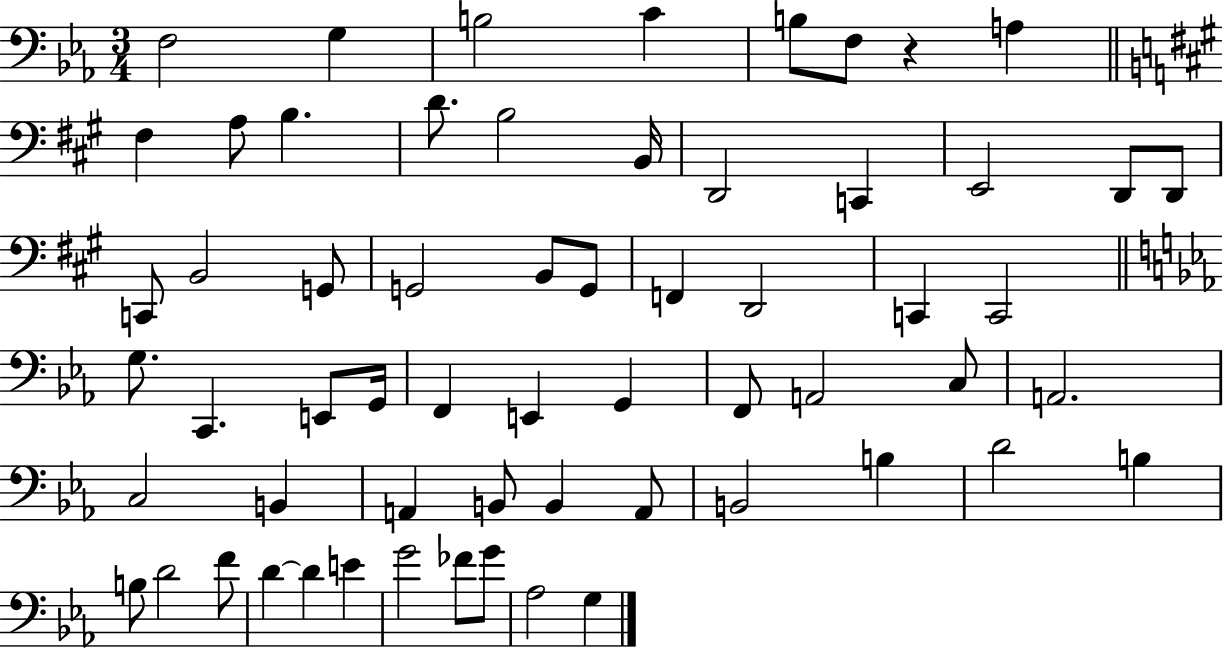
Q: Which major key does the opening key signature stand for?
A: Eb major